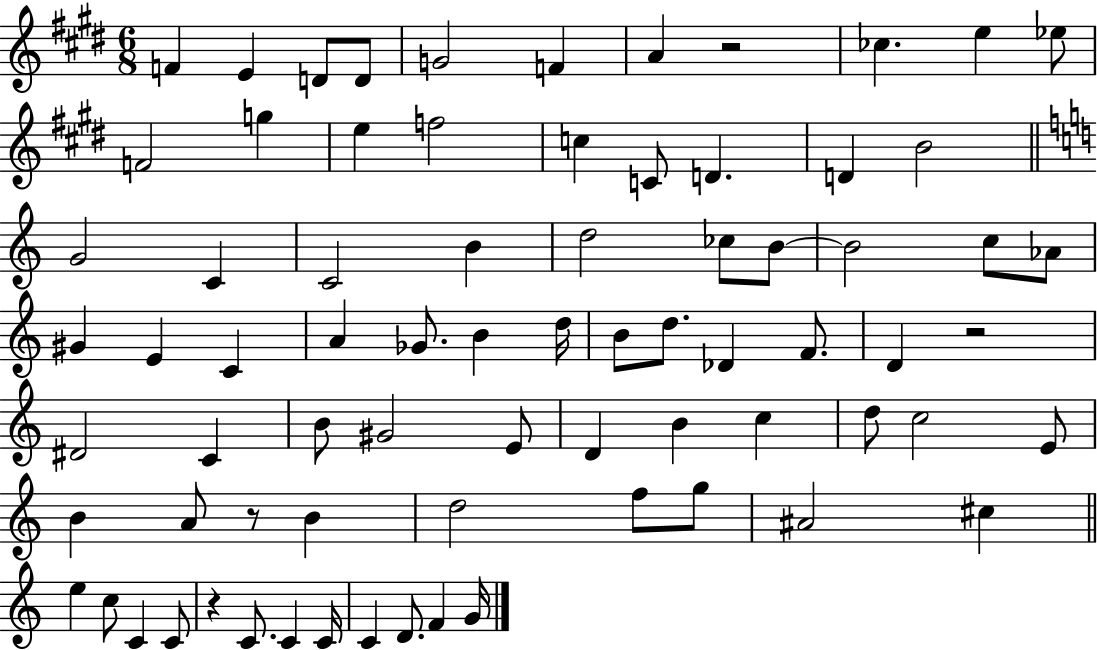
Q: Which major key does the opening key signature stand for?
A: E major